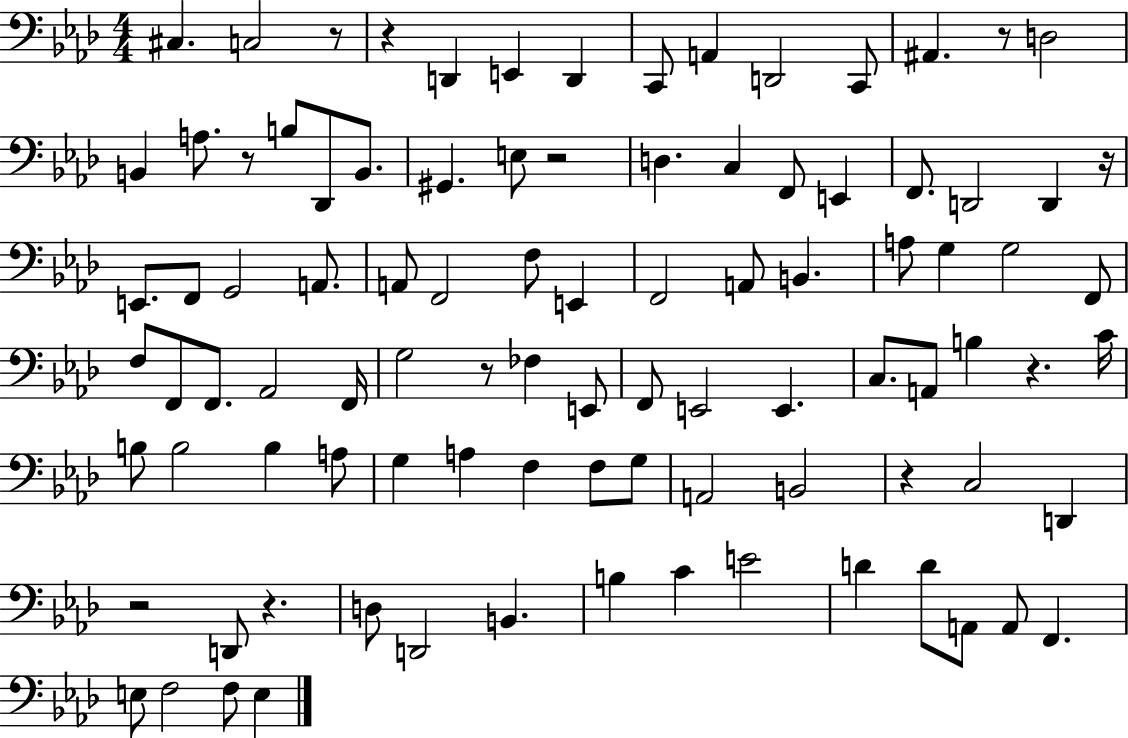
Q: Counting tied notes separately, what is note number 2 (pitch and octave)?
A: C3